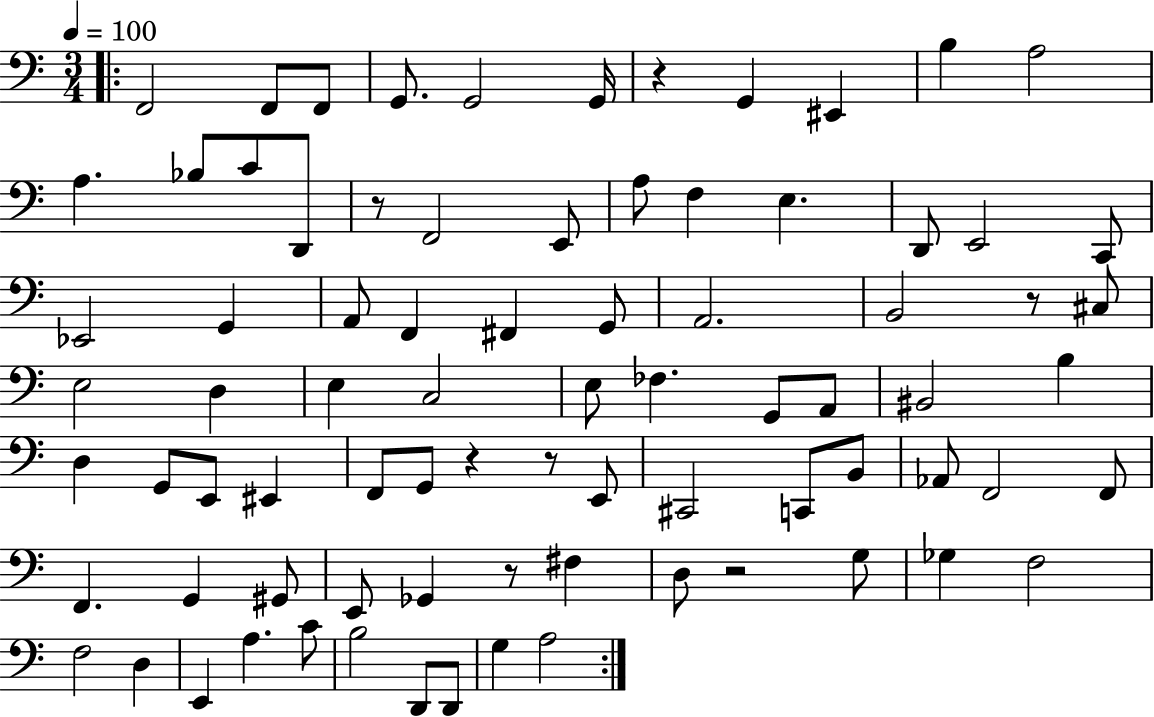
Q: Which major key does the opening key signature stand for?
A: C major